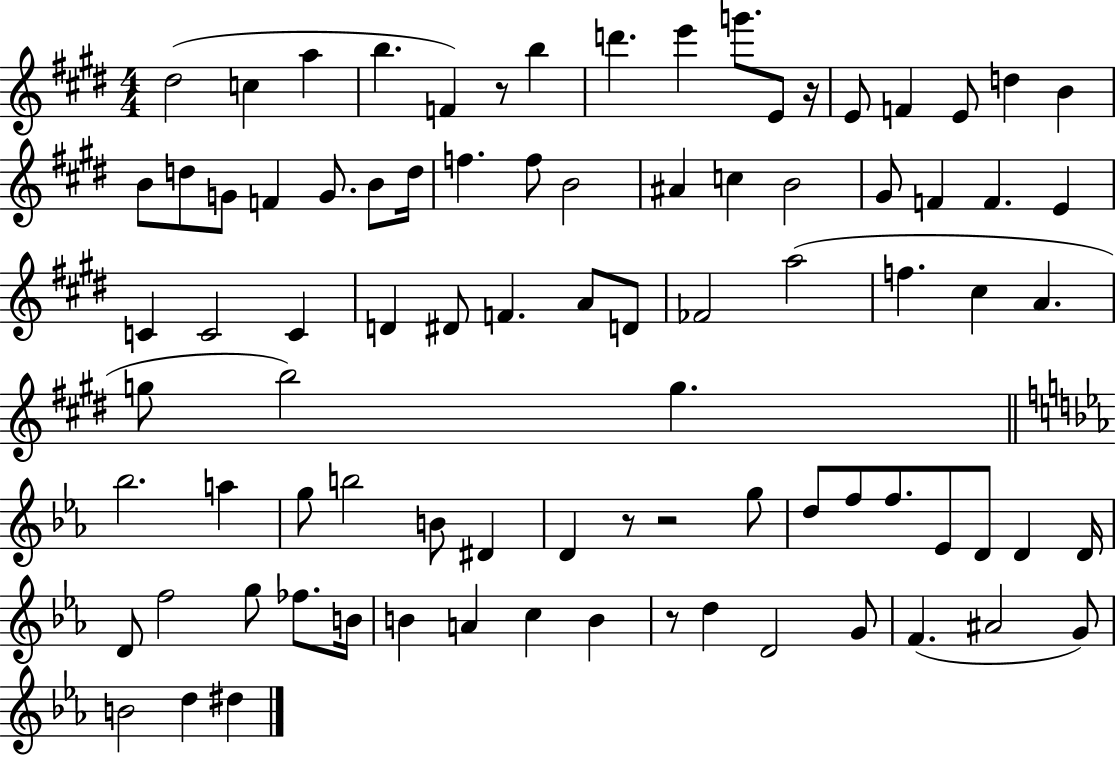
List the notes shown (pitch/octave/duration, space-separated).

D#5/h C5/q A5/q B5/q. F4/q R/e B5/q D6/q. E6/q G6/e. E4/e R/s E4/e F4/q E4/e D5/q B4/q B4/e D5/e G4/e F4/q G4/e. B4/e D5/s F5/q. F5/e B4/h A#4/q C5/q B4/h G#4/e F4/q F4/q. E4/q C4/q C4/h C4/q D4/q D#4/e F4/q. A4/e D4/e Fb4/h A5/h F5/q. C#5/q A4/q. G5/e B5/h G5/q. Bb5/h. A5/q G5/e B5/h B4/e D#4/q D4/q R/e R/h G5/e D5/e F5/e F5/e. Eb4/e D4/e D4/q D4/s D4/e F5/h G5/e Fb5/e. B4/s B4/q A4/q C5/q B4/q R/e D5/q D4/h G4/e F4/q. A#4/h G4/e B4/h D5/q D#5/q